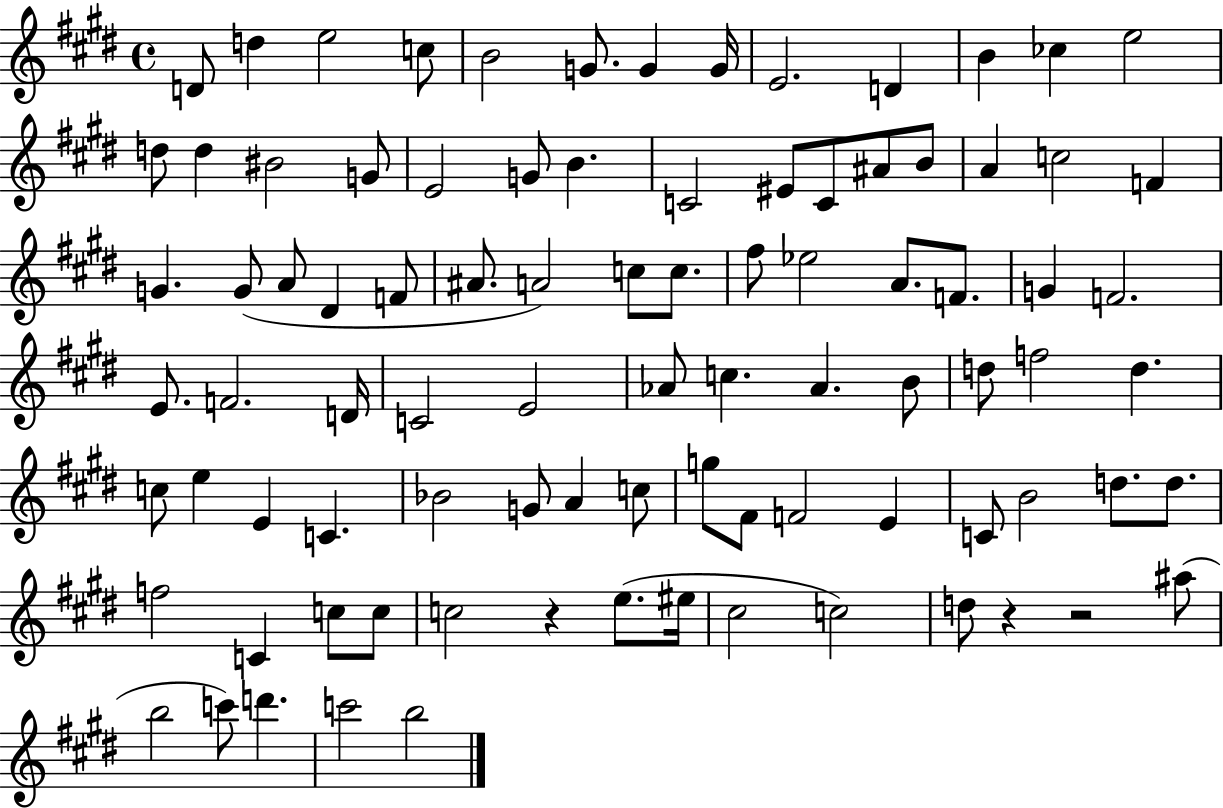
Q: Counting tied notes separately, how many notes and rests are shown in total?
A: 90